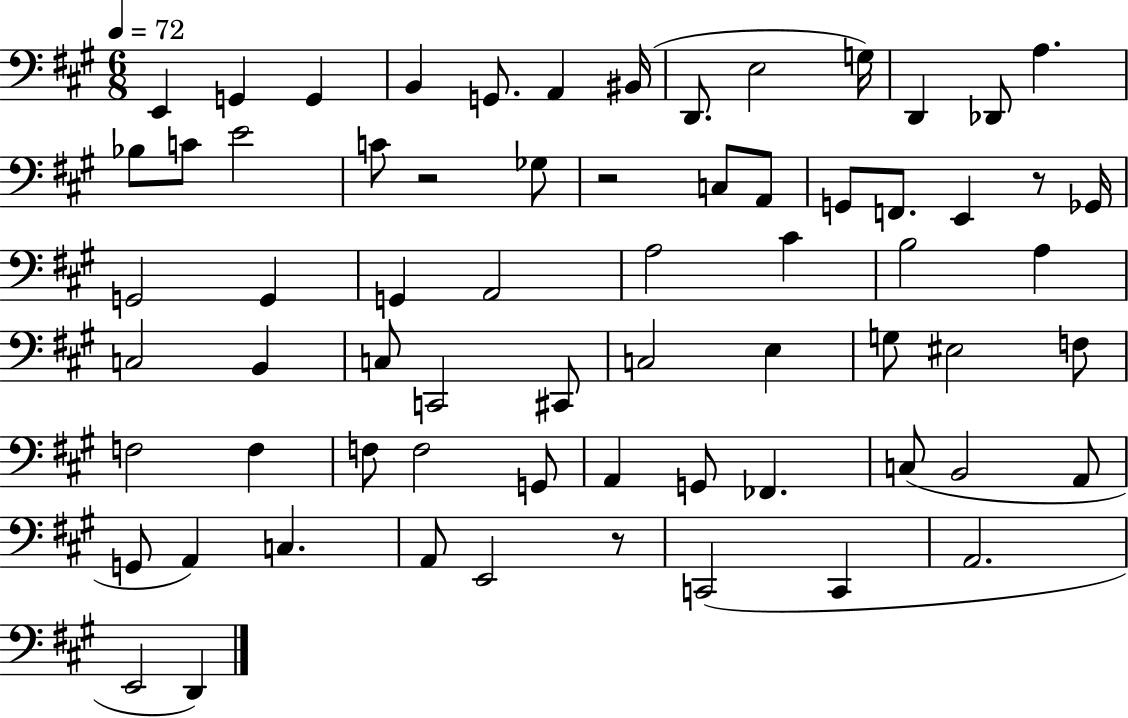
E2/q G2/q G2/q B2/q G2/e. A2/q B#2/s D2/e. E3/h G3/s D2/q Db2/e A3/q. Bb3/e C4/e E4/h C4/e R/h Gb3/e R/h C3/e A2/e G2/e F2/e. E2/q R/e Gb2/s G2/h G2/q G2/q A2/h A3/h C#4/q B3/h A3/q C3/h B2/q C3/e C2/h C#2/e C3/h E3/q G3/e E#3/h F3/e F3/h F3/q F3/e F3/h G2/e A2/q G2/e Fb2/q. C3/e B2/h A2/e G2/e A2/q C3/q. A2/e E2/h R/e C2/h C2/q A2/h. E2/h D2/q